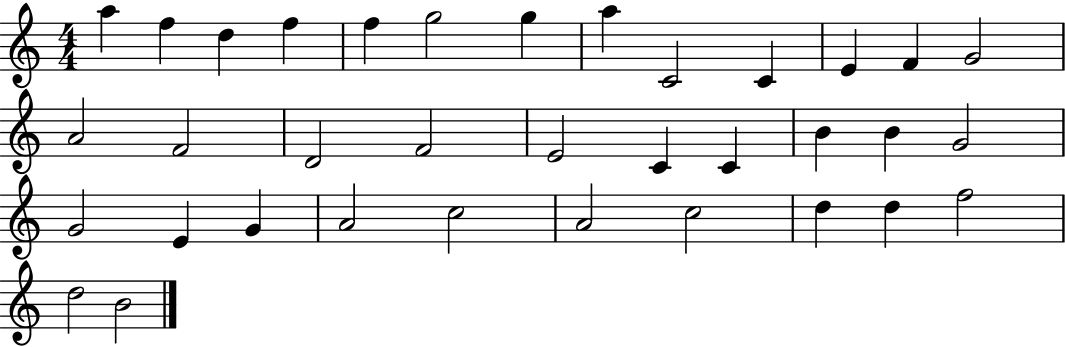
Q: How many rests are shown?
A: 0